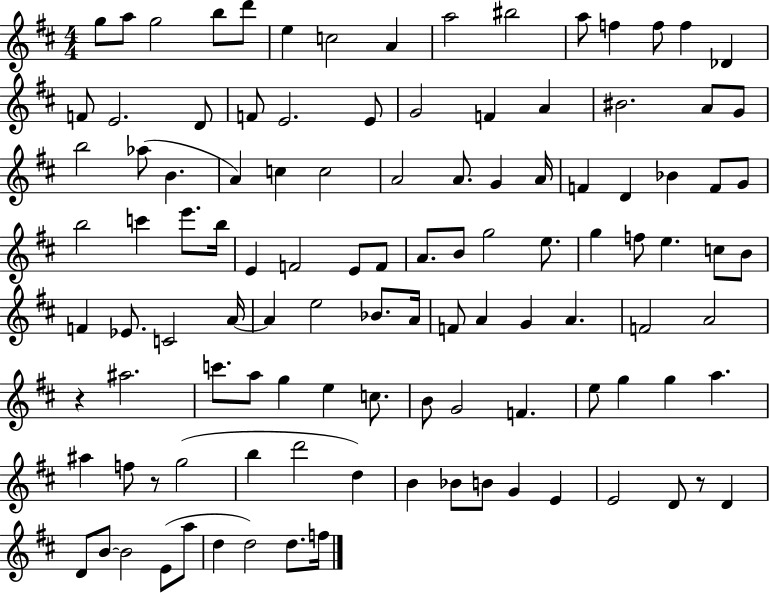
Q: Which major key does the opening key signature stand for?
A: D major